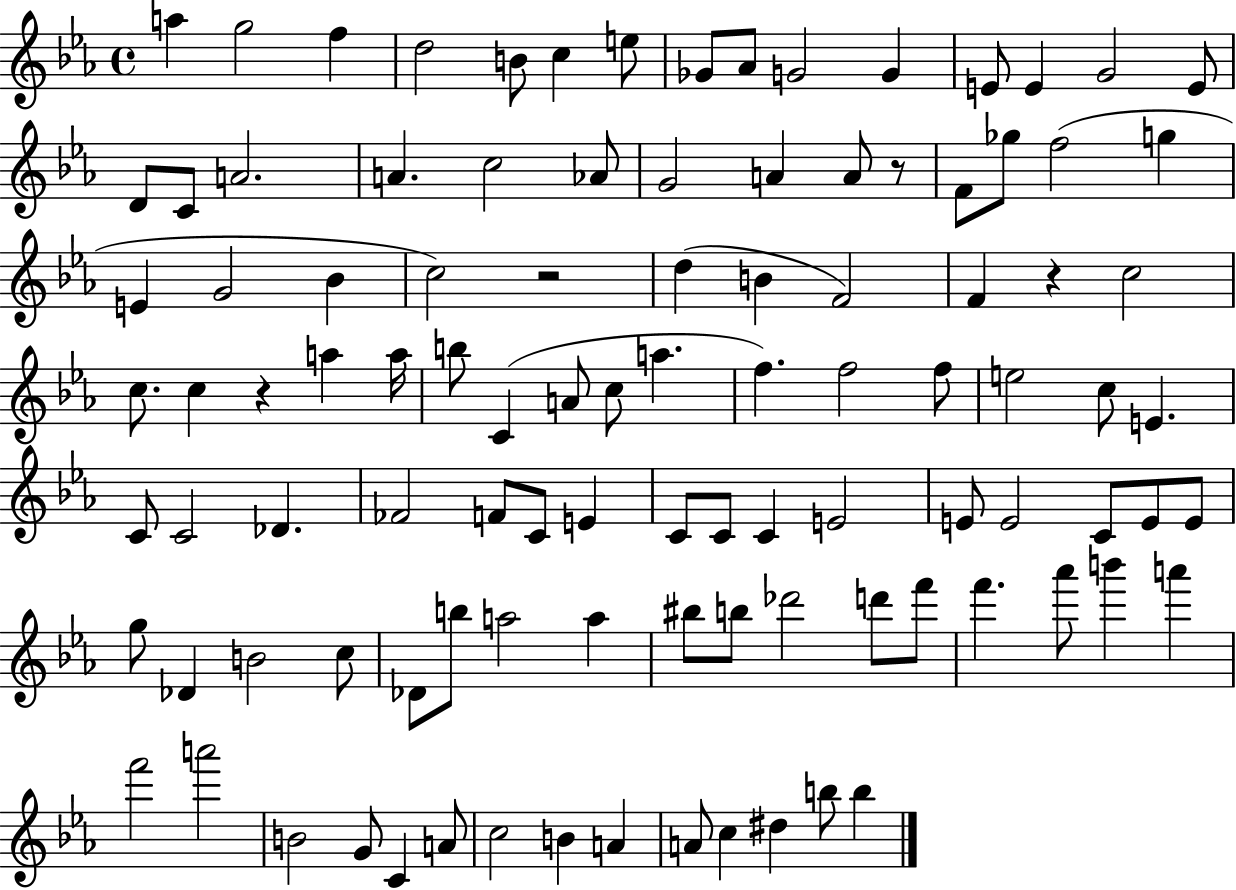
A5/q G5/h F5/q D5/h B4/e C5/q E5/e Gb4/e Ab4/e G4/h G4/q E4/e E4/q G4/h E4/e D4/e C4/e A4/h. A4/q. C5/h Ab4/e G4/h A4/q A4/e R/e F4/e Gb5/e F5/h G5/q E4/q G4/h Bb4/q C5/h R/h D5/q B4/q F4/h F4/q R/q C5/h C5/e. C5/q R/q A5/q A5/s B5/e C4/q A4/e C5/e A5/q. F5/q. F5/h F5/e E5/h C5/e E4/q. C4/e C4/h Db4/q. Fb4/h F4/e C4/e E4/q C4/e C4/e C4/q E4/h E4/e E4/h C4/e E4/e E4/e G5/e Db4/q B4/h C5/e Db4/e B5/e A5/h A5/q B#5/e B5/e Db6/h D6/e F6/e F6/q. Ab6/e B6/q A6/q F6/h A6/h B4/h G4/e C4/q A4/e C5/h B4/q A4/q A4/e C5/q D#5/q B5/e B5/q